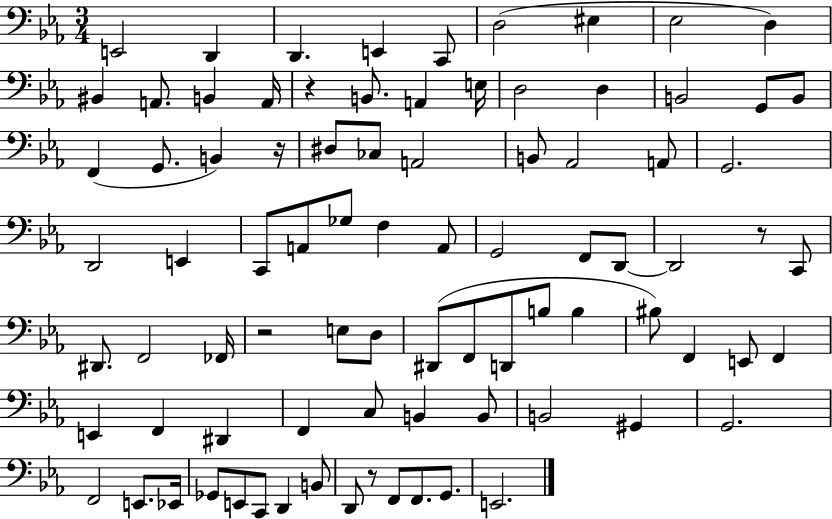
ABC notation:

X:1
T:
M:3/4
L:1/8
K:Eb clef=bass
=E,,4 D,,2 | D,,3 =E,,2 C,, | (D,4 ^E,2 | E,4 D,2) |
^B,,2 =A,,3/2 =B,,2 =A,,/2 | z2 =B,,3/2 =A,,2 =E,/2 | D,4 D,2 | =B,,4 G,, =B,, |
(F,,2 G,,3/2 =B,,2) z/2 | ^D, _C, =A,,4 | =B,, A,,4 =A,, | G,,6 |
D,,4 =E,,2 | C,, =A,, _G, F,2 =A,, | G,,4 F,, D,,- | D,,4 z C,, |
^D,,3/2 F,,4 _F,,/2 | z4 =E, D, | (^D,, F,, =D,, =B, =B,2 | ^B,) F,,2 =E,, F,,2 |
=E,,2 F,,2 ^D,,2 | F,,2 C, =B,,2 =B,, | =B,,4 ^G,,2 | G,,6 |
F,,4 =E,,3/2 _E,,/2 | _G,, =E,, C,, D,,2 =B,, | D,, z F,, F,,3/2 G,,3/2 | =E,,6 |]